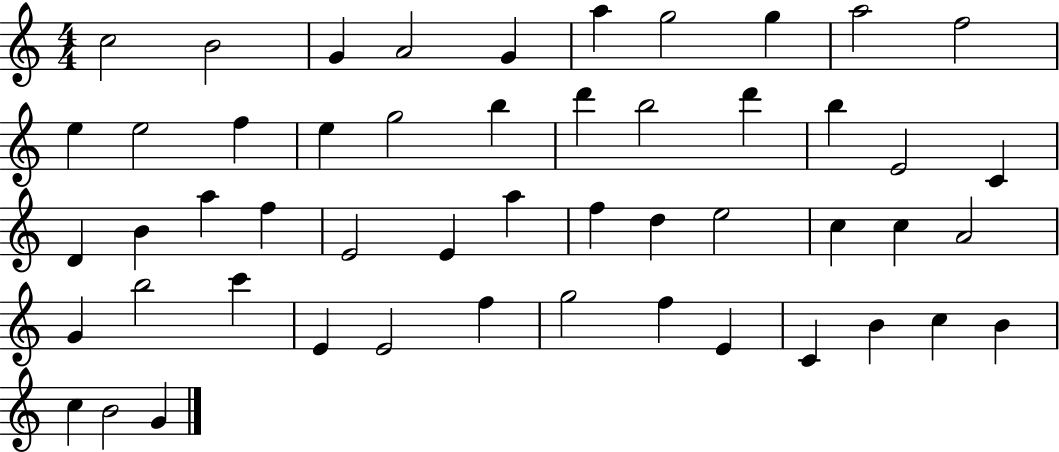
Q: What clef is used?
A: treble